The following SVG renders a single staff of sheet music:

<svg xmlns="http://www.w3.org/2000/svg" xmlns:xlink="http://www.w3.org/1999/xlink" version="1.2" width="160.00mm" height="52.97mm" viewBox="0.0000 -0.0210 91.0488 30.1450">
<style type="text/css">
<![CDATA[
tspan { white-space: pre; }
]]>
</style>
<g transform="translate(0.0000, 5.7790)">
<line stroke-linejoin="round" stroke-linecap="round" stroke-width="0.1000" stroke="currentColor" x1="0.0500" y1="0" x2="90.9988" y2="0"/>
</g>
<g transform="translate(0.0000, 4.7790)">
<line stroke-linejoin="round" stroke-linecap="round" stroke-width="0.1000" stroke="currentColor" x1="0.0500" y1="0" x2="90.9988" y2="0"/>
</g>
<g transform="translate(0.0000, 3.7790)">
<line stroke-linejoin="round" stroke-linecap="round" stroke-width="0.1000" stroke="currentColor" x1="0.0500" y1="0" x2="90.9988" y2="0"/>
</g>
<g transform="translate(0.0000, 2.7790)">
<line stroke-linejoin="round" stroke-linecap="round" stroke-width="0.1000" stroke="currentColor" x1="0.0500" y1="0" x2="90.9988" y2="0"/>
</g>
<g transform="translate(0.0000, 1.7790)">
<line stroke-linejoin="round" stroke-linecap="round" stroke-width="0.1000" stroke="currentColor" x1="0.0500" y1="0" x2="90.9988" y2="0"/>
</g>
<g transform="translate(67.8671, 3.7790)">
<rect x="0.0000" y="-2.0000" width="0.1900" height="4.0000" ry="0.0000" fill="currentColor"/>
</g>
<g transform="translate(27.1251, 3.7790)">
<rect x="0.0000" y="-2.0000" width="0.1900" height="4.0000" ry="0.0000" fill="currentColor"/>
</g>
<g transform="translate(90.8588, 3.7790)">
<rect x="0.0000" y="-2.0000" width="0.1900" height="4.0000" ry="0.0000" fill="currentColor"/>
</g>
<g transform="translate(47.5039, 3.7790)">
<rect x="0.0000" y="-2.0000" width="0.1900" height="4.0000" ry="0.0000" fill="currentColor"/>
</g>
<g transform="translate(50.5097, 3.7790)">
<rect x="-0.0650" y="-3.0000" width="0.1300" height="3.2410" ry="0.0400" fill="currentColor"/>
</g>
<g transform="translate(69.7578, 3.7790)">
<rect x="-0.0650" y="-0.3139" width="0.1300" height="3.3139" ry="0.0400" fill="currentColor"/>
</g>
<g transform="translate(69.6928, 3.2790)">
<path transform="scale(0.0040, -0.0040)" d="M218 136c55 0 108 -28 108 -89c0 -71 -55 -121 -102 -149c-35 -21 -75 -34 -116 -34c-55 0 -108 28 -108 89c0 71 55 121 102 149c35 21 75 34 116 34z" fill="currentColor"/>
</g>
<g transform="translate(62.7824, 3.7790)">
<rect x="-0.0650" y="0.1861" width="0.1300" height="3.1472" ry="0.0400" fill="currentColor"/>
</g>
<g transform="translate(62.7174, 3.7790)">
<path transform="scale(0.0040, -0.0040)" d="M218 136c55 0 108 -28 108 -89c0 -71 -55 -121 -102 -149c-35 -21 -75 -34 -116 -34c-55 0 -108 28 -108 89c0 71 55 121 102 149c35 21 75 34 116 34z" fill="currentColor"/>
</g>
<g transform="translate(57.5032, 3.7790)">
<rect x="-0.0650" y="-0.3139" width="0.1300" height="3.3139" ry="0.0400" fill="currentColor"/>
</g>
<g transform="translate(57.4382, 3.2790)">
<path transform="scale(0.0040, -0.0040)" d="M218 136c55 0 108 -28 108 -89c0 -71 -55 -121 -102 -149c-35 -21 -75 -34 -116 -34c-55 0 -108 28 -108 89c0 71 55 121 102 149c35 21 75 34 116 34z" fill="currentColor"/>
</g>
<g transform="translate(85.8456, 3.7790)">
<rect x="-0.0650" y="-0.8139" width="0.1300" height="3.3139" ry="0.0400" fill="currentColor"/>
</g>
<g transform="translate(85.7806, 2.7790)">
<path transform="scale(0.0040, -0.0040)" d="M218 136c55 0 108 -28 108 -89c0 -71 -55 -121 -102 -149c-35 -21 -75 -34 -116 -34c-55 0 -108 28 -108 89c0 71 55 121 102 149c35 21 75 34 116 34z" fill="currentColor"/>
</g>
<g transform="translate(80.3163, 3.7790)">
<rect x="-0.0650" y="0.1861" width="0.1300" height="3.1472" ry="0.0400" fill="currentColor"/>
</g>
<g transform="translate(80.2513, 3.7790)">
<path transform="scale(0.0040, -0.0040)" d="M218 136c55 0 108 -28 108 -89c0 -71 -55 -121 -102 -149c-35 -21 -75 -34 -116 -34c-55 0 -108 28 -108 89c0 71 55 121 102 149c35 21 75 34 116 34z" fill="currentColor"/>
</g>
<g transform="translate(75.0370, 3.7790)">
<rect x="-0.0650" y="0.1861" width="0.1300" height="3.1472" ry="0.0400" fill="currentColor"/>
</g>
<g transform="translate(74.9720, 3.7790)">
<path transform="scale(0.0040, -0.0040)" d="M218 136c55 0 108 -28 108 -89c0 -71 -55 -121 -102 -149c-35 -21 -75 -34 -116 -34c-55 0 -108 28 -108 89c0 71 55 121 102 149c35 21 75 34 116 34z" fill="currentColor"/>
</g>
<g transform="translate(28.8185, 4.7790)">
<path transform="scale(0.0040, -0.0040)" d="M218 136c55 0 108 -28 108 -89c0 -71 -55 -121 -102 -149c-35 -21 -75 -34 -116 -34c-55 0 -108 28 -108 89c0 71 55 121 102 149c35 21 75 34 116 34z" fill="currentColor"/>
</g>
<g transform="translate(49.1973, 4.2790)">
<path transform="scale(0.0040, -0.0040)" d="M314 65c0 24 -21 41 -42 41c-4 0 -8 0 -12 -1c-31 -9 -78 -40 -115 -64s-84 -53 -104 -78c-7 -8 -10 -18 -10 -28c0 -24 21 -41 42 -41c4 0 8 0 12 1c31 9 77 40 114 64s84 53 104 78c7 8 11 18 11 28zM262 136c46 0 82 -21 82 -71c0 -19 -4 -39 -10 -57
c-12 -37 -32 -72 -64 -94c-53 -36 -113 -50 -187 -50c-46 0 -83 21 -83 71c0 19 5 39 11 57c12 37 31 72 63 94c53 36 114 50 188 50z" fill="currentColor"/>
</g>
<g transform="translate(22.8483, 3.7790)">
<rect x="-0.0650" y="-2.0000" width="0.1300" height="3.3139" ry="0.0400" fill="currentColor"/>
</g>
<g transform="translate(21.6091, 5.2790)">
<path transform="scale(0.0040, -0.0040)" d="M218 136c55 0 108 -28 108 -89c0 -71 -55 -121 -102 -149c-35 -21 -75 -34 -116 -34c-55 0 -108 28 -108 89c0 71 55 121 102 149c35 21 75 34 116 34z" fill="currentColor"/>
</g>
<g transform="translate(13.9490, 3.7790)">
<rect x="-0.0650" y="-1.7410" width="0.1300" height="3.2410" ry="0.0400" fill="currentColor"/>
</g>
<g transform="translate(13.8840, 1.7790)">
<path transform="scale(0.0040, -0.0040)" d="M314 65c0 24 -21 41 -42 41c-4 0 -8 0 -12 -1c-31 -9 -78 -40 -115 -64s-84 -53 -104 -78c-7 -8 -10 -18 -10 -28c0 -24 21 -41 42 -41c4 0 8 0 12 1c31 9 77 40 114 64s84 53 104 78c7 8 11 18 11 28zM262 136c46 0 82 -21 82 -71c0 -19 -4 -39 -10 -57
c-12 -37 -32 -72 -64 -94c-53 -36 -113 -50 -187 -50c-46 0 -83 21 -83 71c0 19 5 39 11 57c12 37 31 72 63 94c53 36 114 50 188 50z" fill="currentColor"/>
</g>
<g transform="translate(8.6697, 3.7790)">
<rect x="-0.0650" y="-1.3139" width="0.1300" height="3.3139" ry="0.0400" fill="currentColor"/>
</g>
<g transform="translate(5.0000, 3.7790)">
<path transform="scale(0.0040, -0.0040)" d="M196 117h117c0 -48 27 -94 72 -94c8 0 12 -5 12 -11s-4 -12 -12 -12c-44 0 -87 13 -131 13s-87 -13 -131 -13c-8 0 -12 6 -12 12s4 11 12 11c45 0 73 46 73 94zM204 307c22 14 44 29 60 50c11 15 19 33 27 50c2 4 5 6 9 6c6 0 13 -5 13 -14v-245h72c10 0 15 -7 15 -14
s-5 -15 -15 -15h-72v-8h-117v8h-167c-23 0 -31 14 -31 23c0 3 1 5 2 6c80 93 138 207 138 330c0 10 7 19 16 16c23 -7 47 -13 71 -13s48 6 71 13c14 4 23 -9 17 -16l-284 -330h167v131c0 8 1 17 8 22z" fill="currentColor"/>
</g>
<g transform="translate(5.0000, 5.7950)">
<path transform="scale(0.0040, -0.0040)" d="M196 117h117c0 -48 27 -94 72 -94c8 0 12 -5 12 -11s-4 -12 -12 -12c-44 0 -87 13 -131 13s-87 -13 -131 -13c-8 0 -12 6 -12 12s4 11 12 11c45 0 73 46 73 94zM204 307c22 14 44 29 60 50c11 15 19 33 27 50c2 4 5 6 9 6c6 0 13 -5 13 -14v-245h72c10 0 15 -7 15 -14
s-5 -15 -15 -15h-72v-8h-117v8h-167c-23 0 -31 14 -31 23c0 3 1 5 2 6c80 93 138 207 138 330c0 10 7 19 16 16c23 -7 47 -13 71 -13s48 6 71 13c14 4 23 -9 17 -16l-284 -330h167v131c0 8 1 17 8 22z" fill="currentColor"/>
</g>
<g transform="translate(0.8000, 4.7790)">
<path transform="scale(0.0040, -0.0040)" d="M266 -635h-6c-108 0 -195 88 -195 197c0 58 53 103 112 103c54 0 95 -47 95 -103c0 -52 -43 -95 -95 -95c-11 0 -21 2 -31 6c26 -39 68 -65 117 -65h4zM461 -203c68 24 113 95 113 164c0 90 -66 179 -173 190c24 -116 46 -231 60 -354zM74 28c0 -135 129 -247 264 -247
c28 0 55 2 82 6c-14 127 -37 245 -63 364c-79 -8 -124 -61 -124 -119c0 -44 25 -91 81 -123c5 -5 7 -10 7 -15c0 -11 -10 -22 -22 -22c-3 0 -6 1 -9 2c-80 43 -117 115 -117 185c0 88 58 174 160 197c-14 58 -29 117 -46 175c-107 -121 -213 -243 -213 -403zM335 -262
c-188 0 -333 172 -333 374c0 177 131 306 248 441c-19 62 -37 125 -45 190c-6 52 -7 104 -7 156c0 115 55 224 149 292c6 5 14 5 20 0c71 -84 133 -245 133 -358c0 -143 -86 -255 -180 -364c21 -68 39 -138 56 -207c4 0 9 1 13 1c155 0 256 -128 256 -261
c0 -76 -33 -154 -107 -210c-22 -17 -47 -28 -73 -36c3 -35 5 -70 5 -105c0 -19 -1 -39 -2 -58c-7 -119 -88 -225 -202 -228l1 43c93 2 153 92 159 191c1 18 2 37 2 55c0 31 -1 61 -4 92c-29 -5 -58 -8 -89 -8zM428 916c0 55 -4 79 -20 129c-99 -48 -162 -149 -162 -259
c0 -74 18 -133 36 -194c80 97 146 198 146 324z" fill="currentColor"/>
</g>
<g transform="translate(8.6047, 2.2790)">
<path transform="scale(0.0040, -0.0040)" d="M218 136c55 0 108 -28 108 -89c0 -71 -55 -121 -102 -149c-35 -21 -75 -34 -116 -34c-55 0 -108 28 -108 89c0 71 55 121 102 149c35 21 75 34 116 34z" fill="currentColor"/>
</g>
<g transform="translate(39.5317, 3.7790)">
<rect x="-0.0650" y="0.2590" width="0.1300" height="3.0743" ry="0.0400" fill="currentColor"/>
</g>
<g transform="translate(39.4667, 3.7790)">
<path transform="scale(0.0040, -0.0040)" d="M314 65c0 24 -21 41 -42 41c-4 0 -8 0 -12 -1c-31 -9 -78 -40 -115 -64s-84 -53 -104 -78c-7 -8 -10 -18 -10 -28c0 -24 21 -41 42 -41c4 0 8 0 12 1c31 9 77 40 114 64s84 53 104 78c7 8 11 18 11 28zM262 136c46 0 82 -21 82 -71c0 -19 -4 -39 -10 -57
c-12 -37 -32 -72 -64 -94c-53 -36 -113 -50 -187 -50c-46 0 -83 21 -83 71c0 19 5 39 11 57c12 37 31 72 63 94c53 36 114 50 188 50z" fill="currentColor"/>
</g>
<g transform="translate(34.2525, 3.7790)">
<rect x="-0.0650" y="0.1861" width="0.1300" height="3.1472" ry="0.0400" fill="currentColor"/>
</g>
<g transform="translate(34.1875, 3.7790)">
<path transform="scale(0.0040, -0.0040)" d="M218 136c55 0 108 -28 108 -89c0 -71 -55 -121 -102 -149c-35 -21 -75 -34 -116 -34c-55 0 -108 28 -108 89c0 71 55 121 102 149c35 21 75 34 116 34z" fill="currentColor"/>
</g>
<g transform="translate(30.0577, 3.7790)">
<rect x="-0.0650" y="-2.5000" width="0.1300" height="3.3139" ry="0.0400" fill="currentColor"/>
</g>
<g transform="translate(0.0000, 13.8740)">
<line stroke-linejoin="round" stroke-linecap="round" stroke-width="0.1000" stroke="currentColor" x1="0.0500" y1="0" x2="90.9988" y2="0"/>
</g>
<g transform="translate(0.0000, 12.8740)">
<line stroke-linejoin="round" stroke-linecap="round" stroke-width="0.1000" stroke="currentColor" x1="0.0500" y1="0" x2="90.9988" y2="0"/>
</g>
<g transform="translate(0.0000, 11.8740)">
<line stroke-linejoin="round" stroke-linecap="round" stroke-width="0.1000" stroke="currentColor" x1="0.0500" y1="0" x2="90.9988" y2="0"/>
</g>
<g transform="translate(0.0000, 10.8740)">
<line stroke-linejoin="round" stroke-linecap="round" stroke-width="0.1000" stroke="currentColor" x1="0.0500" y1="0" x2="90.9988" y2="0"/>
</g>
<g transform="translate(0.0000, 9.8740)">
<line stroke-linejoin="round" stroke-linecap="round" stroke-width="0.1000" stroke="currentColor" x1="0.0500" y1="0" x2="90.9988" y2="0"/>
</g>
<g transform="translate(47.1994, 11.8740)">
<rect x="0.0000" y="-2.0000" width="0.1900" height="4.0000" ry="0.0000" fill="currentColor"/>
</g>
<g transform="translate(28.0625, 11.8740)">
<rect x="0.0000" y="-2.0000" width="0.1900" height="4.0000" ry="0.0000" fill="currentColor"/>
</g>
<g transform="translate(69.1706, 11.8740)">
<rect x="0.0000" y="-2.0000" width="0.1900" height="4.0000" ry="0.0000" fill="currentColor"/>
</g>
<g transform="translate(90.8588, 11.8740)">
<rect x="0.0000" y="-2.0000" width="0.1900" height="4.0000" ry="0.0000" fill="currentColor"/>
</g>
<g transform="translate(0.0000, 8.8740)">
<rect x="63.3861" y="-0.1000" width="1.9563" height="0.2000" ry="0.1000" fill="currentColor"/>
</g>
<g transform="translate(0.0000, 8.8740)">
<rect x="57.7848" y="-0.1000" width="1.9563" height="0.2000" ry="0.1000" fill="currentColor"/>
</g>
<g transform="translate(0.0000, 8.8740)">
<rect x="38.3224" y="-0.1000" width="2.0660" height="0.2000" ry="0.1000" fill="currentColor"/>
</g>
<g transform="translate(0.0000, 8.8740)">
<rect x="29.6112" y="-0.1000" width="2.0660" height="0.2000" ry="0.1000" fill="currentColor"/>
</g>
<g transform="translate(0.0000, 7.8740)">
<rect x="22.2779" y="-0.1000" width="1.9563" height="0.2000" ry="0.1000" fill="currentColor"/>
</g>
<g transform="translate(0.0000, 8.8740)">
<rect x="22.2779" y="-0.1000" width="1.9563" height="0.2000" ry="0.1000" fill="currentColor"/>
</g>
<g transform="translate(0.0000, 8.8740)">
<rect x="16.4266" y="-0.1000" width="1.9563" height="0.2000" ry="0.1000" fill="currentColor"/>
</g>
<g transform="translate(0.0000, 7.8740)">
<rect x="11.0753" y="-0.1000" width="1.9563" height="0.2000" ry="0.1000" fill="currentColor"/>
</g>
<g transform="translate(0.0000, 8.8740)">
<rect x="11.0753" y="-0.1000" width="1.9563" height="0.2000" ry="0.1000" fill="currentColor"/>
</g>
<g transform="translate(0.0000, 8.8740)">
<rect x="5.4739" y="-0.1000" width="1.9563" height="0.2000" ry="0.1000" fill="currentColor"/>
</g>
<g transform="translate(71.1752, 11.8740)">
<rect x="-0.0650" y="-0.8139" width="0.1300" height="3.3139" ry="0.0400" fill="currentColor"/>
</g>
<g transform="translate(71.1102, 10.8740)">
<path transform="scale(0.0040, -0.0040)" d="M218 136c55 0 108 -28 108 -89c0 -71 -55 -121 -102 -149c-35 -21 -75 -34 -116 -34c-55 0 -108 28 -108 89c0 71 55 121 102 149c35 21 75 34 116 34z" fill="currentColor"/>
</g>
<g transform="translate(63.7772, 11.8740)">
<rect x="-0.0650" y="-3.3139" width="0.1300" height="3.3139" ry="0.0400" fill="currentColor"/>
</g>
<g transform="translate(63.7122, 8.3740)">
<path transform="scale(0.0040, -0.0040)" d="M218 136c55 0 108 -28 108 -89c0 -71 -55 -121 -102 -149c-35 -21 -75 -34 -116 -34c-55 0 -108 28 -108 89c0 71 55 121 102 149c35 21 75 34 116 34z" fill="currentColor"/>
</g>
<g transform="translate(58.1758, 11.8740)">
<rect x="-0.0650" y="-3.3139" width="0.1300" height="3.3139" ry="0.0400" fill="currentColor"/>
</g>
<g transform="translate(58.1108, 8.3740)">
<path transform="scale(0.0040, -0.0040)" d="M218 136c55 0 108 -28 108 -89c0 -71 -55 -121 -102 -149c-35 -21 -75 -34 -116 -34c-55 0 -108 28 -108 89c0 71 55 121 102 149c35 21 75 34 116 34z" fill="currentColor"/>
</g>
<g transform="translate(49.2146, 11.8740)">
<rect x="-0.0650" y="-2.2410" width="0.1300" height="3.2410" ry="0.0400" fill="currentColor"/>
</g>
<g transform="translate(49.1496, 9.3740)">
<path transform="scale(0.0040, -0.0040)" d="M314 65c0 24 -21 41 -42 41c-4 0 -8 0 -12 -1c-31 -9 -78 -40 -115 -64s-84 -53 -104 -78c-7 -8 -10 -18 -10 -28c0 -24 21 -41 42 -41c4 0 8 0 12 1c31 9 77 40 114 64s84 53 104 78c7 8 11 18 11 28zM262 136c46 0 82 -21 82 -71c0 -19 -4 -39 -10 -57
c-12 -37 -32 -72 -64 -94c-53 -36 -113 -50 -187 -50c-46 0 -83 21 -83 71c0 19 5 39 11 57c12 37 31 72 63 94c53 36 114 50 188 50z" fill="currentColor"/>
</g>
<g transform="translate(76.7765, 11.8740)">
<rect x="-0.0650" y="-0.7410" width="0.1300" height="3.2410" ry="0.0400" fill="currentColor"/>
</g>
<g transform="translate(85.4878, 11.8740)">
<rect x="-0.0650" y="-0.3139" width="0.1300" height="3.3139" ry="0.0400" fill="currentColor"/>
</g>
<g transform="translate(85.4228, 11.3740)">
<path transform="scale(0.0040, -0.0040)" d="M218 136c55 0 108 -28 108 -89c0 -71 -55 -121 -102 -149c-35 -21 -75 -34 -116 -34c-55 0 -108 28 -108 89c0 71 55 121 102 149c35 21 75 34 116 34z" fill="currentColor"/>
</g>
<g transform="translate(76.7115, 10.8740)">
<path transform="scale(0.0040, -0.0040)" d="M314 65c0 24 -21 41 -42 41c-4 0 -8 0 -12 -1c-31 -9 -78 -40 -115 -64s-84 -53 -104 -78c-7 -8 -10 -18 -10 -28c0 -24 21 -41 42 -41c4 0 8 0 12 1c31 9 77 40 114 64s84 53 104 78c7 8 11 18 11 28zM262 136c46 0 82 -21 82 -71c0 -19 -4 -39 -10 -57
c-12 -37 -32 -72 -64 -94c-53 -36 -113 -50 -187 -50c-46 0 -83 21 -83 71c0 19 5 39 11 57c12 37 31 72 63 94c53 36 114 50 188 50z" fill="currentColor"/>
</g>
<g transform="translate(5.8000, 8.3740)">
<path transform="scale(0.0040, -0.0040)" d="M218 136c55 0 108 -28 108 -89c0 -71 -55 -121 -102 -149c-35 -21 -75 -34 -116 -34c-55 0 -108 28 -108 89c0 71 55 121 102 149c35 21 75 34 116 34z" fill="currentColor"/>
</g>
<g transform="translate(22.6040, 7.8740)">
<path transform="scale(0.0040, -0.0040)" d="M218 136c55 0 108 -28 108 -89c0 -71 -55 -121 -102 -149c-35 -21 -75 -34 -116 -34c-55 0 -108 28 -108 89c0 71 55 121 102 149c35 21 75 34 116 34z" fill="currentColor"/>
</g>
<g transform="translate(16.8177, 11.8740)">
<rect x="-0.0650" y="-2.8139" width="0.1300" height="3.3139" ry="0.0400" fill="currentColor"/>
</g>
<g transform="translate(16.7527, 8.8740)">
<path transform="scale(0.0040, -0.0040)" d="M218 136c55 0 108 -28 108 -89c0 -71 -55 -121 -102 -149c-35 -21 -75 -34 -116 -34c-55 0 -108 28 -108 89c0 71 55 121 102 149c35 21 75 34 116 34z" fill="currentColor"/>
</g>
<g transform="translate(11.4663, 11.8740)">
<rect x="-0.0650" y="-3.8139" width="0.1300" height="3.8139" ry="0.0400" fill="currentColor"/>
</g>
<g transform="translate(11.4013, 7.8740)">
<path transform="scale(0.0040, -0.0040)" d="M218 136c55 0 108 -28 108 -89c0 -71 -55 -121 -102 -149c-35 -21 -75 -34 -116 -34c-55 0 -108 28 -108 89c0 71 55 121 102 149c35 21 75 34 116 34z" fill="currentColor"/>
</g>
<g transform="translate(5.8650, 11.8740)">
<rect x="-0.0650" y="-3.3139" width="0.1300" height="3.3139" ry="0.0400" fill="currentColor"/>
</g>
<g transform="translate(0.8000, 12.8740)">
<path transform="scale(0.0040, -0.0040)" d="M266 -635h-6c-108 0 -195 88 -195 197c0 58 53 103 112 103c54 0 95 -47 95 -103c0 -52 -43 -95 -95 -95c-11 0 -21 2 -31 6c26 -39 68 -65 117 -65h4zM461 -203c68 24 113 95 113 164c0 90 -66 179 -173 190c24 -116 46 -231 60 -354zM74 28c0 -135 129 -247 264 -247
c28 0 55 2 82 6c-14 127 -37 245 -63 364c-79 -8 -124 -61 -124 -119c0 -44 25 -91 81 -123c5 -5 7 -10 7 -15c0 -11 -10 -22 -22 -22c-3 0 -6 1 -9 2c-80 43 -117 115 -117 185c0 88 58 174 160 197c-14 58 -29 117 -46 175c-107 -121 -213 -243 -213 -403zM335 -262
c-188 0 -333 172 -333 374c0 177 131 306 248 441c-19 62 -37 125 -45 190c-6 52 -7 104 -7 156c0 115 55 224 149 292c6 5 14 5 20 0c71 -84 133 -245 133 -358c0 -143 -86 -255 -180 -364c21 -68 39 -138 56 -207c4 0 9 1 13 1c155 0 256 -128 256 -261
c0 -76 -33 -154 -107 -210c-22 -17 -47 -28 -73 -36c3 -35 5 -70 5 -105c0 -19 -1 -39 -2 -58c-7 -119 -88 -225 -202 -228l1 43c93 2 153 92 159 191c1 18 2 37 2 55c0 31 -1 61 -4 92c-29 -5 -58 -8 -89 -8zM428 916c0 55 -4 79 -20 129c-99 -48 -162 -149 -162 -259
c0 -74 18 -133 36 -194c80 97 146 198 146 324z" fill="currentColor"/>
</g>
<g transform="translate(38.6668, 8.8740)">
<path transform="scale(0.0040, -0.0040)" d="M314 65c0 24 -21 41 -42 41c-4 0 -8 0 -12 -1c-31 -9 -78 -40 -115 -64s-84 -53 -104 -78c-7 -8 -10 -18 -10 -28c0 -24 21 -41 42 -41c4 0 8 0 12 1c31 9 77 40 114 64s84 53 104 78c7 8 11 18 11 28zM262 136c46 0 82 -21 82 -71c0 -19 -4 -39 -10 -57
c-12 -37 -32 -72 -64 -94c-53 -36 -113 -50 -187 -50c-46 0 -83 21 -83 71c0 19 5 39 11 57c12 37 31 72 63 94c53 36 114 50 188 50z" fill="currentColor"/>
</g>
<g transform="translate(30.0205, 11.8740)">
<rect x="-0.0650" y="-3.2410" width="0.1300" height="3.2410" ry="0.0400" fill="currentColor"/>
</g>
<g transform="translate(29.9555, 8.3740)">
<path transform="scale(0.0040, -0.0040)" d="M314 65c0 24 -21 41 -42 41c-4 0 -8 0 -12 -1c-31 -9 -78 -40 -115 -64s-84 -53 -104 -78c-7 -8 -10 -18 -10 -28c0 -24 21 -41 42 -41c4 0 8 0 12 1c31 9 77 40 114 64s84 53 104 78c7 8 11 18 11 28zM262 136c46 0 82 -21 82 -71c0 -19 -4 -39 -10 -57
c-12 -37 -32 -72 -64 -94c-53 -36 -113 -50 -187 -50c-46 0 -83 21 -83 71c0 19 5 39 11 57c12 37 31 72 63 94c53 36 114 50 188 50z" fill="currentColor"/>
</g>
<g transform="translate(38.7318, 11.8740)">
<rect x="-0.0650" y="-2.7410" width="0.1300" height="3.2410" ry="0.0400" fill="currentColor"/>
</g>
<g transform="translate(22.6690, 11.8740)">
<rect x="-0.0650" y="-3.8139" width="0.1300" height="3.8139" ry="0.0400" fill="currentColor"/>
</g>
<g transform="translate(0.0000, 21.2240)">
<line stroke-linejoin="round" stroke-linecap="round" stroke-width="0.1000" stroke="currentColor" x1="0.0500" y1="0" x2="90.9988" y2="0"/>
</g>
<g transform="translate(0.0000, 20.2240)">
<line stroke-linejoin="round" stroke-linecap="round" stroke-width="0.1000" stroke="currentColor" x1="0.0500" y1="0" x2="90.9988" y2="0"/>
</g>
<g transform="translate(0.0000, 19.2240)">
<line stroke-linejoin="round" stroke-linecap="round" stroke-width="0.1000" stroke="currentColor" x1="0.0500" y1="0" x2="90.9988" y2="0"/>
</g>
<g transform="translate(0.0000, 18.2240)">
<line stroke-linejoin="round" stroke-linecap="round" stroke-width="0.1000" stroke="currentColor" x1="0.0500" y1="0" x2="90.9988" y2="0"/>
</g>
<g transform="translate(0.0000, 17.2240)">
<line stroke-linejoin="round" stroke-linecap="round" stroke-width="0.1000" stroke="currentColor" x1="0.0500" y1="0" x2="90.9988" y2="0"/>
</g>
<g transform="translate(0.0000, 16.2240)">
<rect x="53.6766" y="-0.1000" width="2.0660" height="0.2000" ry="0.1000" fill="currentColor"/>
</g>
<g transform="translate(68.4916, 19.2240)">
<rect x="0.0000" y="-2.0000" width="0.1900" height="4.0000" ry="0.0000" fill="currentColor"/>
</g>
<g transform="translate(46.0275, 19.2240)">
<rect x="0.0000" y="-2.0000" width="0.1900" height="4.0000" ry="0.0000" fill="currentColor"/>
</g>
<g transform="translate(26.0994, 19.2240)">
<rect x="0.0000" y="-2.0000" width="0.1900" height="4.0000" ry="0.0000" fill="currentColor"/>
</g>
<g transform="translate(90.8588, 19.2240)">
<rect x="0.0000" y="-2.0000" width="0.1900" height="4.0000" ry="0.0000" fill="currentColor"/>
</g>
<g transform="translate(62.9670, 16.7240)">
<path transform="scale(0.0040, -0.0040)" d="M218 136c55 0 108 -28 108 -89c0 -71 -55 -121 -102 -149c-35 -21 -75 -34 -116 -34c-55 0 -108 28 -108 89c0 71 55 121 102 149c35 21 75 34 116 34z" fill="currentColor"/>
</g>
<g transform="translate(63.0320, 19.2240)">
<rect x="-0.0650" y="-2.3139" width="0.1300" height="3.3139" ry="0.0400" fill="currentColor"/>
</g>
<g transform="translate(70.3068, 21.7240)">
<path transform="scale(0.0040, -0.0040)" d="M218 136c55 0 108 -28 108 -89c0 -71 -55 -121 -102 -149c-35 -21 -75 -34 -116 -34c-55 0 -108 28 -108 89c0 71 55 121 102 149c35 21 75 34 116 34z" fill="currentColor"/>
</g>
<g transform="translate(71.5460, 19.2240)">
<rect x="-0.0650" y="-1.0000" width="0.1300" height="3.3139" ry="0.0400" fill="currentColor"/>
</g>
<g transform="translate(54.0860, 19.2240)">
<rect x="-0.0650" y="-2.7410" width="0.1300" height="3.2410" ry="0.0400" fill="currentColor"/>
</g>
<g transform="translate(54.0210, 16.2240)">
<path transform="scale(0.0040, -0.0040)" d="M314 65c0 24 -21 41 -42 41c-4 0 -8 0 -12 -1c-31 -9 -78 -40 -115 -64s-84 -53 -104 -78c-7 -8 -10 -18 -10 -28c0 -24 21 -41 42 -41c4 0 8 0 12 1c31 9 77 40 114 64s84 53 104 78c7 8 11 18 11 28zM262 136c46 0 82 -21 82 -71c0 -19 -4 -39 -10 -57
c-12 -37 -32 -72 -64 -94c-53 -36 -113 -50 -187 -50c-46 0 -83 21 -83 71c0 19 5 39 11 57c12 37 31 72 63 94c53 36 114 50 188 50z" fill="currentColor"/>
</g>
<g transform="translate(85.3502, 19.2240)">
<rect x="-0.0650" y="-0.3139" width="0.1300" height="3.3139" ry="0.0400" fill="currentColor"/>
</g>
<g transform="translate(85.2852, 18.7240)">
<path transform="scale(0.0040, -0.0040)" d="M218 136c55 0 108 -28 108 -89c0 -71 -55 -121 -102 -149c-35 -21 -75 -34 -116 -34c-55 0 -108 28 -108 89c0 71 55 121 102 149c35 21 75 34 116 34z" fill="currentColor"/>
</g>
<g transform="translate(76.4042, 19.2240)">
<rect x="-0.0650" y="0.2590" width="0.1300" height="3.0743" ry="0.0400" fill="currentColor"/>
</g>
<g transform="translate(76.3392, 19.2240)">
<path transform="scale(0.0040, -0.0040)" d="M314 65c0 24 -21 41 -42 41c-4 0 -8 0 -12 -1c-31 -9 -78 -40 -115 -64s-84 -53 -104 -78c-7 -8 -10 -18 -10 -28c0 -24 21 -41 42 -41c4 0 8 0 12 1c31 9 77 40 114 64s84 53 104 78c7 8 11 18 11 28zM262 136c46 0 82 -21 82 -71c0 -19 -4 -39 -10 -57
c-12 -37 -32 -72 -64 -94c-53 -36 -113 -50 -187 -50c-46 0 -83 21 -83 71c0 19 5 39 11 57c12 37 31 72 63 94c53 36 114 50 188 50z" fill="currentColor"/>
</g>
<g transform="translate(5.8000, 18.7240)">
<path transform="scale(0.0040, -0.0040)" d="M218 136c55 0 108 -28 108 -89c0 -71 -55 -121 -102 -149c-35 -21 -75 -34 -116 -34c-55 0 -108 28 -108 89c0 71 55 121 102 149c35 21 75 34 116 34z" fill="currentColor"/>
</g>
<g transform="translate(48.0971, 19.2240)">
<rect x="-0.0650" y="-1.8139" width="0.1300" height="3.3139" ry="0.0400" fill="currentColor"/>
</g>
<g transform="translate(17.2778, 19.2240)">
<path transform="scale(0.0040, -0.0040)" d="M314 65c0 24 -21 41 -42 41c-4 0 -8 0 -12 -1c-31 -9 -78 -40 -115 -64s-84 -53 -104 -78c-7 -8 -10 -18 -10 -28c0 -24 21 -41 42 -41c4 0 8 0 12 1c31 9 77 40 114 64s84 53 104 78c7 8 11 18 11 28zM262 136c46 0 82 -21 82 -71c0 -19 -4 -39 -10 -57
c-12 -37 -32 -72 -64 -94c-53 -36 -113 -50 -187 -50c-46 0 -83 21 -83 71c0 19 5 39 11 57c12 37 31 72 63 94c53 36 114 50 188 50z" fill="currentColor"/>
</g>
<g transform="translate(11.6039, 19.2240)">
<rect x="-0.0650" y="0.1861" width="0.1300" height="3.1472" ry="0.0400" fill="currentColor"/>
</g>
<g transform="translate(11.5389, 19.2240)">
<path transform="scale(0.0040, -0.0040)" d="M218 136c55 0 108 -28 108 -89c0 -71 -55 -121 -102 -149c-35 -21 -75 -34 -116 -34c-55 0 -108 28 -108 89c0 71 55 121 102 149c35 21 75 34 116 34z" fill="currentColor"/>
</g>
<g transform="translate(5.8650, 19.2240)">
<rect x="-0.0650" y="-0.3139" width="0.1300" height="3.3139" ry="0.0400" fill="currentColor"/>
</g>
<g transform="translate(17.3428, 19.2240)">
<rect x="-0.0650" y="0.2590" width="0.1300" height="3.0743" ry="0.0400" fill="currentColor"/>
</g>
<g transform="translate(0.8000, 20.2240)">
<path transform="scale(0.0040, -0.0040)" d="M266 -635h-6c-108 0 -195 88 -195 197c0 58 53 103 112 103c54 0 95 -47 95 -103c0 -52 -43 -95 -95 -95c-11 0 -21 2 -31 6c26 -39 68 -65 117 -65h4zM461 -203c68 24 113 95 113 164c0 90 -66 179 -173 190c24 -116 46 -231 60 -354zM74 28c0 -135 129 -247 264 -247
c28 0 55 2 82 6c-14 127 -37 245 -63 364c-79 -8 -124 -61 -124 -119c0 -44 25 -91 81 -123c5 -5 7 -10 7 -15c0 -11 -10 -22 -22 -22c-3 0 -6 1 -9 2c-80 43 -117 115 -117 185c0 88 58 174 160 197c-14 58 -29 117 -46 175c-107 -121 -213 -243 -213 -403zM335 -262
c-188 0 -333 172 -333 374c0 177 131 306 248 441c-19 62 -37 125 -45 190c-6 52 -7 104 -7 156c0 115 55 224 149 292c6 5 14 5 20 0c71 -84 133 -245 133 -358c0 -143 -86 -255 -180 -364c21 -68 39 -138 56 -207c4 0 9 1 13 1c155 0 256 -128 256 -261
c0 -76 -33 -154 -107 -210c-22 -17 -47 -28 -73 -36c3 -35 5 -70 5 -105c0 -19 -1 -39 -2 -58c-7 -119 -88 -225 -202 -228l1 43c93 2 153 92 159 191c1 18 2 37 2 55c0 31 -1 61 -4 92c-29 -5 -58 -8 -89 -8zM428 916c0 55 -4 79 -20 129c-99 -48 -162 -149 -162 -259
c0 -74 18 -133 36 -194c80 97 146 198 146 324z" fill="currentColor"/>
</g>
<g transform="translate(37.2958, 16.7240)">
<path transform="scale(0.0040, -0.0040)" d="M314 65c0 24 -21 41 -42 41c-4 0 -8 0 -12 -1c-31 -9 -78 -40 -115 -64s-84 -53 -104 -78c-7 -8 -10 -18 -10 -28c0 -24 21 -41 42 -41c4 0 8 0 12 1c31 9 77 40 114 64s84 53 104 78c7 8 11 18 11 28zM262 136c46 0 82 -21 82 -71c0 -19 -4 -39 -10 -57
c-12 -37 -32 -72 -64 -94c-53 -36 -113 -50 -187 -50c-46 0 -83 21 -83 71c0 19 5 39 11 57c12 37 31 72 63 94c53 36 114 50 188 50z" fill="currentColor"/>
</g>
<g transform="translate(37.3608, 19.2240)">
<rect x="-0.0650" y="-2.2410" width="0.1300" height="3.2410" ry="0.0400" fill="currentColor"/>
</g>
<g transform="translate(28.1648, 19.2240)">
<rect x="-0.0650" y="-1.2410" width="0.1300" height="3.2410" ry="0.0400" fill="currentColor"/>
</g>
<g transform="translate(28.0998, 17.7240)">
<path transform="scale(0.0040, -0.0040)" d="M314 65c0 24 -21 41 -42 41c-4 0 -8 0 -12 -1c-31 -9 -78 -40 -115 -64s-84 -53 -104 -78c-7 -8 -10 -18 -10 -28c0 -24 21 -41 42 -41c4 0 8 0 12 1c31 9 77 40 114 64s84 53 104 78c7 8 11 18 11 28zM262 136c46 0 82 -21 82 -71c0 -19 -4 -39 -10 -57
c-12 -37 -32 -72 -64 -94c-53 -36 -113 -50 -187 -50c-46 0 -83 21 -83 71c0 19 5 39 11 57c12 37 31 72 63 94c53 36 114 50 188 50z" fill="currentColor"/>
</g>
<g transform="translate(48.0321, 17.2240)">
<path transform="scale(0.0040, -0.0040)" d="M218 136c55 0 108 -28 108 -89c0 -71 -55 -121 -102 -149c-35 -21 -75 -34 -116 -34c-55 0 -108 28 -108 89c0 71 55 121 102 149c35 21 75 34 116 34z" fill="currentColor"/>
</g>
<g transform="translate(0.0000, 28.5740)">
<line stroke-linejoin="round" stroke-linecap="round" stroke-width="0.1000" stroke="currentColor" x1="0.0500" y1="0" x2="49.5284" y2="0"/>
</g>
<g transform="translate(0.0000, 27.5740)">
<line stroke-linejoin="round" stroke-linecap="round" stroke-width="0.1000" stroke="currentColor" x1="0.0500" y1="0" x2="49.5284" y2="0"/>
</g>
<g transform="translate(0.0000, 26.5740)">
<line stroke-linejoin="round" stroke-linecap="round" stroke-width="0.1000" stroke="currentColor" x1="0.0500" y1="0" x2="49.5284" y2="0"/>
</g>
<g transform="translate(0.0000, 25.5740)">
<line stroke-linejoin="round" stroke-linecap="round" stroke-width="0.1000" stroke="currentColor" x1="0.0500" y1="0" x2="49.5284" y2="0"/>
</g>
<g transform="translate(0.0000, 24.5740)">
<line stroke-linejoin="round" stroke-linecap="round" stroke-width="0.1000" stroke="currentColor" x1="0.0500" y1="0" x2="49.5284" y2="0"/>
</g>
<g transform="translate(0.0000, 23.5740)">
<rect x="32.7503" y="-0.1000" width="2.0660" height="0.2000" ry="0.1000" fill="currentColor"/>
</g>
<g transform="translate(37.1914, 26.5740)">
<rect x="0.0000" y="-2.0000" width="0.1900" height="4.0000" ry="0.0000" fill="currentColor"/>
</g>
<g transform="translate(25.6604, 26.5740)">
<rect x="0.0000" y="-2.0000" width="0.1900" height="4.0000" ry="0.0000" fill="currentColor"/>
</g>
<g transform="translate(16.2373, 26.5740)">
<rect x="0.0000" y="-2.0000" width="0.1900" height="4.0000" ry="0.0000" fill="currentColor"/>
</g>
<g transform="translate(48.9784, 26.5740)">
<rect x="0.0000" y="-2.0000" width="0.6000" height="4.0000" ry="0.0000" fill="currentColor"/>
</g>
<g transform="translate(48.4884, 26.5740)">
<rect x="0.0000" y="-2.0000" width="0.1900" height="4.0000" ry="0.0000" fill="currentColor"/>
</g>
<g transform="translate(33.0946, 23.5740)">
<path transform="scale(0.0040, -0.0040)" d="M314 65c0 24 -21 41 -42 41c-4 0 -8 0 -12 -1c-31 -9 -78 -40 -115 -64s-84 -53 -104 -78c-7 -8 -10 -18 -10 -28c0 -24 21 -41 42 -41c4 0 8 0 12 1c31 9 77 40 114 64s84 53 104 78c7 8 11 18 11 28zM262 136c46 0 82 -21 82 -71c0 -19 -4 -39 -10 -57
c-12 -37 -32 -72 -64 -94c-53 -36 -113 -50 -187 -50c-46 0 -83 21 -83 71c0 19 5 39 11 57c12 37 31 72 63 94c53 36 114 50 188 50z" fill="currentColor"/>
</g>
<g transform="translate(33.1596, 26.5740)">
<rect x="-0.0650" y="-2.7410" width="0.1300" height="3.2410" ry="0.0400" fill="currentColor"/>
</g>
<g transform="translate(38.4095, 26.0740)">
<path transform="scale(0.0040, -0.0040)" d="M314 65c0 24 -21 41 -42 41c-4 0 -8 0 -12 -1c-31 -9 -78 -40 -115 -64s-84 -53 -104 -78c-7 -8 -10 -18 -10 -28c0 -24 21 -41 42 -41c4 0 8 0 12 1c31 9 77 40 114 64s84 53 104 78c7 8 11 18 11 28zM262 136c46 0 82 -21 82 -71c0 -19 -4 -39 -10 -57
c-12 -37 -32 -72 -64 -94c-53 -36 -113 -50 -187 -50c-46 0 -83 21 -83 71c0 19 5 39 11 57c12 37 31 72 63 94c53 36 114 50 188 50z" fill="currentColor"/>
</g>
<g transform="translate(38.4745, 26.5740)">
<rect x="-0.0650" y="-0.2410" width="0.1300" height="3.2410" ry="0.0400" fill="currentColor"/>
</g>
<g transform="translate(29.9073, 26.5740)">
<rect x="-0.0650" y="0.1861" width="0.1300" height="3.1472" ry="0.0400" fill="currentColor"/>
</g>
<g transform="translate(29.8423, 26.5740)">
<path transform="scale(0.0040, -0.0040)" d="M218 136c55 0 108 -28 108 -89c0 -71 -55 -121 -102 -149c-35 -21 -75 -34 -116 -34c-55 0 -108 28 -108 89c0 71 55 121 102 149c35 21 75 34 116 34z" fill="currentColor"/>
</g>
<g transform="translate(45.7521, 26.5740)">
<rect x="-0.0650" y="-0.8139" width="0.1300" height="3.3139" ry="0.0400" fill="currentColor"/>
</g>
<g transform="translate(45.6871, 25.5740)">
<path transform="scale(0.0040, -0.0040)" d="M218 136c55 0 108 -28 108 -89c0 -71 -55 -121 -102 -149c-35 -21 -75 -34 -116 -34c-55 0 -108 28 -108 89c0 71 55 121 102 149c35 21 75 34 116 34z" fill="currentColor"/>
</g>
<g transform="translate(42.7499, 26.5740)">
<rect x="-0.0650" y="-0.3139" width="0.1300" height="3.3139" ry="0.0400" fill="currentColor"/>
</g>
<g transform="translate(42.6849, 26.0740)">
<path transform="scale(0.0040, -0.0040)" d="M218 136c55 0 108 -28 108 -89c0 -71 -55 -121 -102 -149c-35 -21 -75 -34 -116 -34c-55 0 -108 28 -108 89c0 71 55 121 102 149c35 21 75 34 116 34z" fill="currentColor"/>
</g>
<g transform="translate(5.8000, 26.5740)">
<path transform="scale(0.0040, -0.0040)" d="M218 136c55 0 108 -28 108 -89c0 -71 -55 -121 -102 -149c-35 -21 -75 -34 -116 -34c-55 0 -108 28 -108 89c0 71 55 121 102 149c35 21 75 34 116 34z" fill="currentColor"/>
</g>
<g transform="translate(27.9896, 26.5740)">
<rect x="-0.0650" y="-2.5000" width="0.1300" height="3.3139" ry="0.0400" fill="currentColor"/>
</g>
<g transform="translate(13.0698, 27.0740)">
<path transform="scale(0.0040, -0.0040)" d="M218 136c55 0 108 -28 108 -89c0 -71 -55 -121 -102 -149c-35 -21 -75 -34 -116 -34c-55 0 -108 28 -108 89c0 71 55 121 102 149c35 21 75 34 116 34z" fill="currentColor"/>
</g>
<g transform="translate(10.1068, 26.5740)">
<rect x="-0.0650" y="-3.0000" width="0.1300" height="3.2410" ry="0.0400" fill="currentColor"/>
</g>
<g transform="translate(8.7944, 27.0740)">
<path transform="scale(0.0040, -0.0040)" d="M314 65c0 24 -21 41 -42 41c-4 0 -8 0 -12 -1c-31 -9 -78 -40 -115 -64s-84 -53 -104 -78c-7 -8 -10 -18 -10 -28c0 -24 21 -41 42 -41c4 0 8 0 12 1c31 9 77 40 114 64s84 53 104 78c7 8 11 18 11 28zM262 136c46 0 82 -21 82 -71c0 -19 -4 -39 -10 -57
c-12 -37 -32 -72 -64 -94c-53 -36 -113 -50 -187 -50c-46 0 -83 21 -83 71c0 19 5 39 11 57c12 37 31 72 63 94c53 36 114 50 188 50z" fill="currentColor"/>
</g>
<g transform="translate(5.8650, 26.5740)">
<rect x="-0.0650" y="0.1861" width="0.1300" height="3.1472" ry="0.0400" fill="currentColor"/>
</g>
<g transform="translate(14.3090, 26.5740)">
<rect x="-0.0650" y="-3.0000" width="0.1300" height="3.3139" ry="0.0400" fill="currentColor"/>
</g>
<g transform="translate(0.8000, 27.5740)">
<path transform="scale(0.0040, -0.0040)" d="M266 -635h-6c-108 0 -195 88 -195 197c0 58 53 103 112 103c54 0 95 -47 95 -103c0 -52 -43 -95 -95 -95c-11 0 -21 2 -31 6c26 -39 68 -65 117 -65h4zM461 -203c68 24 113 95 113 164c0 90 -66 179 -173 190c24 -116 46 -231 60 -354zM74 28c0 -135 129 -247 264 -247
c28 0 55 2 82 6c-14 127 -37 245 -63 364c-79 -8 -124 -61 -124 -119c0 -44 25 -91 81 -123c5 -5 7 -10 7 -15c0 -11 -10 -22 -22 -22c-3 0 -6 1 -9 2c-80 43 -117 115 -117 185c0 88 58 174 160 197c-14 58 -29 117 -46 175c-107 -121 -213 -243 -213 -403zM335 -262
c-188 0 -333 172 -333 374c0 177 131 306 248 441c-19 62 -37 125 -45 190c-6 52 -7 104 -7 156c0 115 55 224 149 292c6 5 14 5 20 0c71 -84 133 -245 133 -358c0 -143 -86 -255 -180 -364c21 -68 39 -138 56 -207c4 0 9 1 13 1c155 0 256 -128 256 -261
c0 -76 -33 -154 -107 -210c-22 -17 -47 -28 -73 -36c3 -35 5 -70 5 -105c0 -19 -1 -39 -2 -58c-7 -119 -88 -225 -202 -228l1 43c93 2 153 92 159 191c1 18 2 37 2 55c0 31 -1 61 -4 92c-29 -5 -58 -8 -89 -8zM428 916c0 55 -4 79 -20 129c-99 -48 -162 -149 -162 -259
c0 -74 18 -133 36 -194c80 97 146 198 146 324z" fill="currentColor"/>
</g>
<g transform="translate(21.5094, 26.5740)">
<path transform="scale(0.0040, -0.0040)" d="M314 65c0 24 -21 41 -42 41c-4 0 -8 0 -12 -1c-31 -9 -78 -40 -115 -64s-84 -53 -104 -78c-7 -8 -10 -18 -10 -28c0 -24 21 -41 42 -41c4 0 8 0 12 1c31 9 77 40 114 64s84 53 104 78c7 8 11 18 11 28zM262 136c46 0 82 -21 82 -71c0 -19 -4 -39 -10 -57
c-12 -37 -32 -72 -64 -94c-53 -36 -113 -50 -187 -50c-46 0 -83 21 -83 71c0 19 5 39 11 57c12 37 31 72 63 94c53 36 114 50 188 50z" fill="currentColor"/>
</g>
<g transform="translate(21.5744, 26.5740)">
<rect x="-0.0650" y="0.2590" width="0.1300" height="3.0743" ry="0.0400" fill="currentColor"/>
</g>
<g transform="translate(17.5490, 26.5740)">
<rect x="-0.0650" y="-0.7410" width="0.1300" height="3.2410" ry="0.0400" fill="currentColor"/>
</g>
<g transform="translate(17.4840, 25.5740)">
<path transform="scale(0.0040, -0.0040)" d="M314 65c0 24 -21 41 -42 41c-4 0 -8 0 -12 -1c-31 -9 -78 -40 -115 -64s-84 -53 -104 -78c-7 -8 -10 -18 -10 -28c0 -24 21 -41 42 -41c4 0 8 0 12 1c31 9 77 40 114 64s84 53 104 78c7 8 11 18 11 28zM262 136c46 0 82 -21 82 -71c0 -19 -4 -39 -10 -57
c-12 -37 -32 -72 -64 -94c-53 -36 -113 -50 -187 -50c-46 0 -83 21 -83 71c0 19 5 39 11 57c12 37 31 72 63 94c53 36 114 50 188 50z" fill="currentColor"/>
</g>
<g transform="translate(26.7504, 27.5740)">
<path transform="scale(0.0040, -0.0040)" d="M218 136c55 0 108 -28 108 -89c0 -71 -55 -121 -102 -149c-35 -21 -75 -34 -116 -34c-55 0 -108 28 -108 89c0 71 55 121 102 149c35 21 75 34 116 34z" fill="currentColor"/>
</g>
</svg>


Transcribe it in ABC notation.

X:1
T:
M:4/4
L:1/8
K:C
e2 f4 F2 | G2 B2 B4 | A4 c2 B2 | c2 B2 B2 d2 |
b2 c'2 a2 c'2 | b4 a4 | g4 b2 b2 | d2 d4 c2 |
c2 B2 B4 | e4 g4 | f2 a4 g2 | D2 B4 c2 |
B2 A4 A2 | d4 B4 | G2 B2 a4 | c4 c2 d2 |]